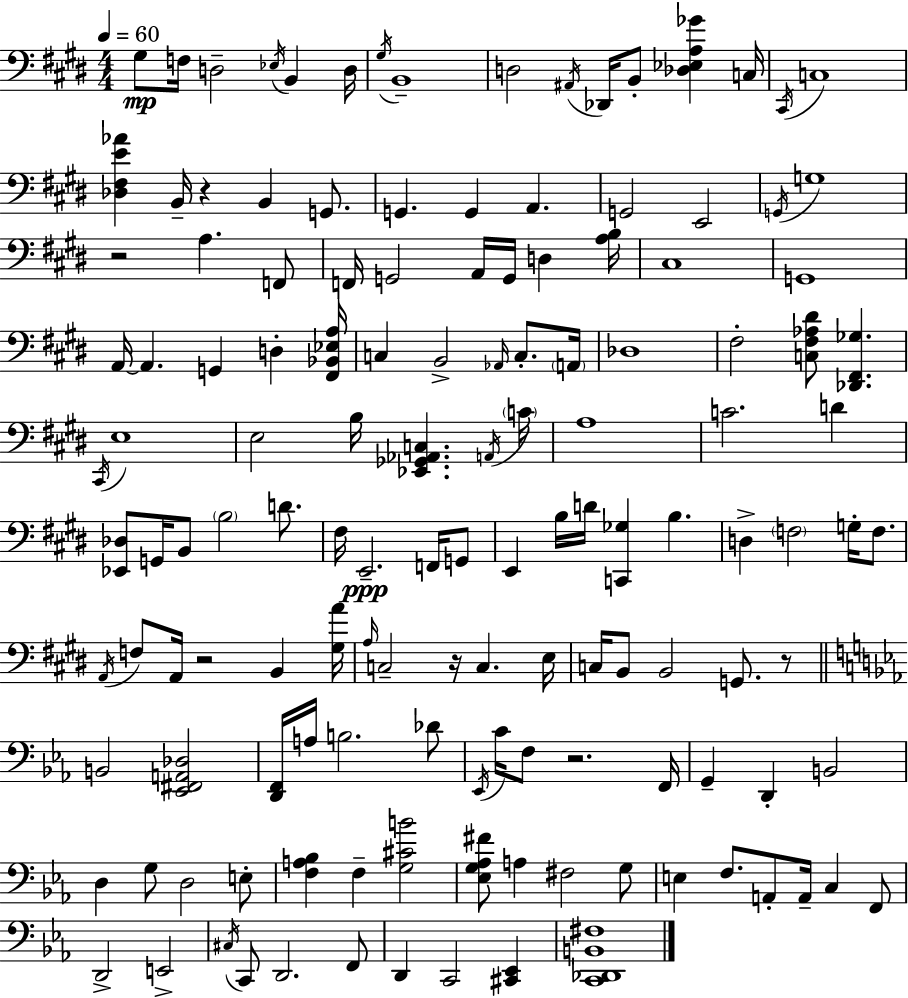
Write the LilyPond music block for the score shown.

{
  \clef bass
  \numericTimeSignature
  \time 4/4
  \key e \major
  \tempo 4 = 60
  gis8\mp f16 d2-- \acciaccatura { ees16 } b,4 d16 | \acciaccatura { gis16 } b,1-- | d2 \acciaccatura { ais,16 } des,16 b,8-. <des ees a ges'>4 c16 | \acciaccatura { cis,16 } c1 | \break <des fis e' aes'>4 b,16-- r4 b,4 g,8. | g,4. g,4 a,4. | g,2 e,2 | \acciaccatura { g,16 } g1 | \break r2 a4. f,8 | f,16 g,2 a,16 g,16 d4 <a b>16 | cis1 | g,1 | \break a,16~ a,4. g,4 d4-. <fis, bes, ees a>16 | c4 b,2-> \grace { aes,16 } c8.-. \parenthesize a,16 | des1 | fis2-. <c fis aes dis'>8 <des, fis, ges>4. | \break \acciaccatura { cis,16 } e1 | e2 b16 <ees, ges, aes, c>4. \acciaccatura { a,16 } \parenthesize c'16 | a1 | c'2. d'4 | \break <ees, des>8 g,16 b,8 \parenthesize b2 d'8. | fis16 e,2.--\ppp f,16 g,8 | e,4 b16 d'16 <c, ges>4 b4. | d4-> \parenthesize f2 g16-. f8. | \break \acciaccatura { a,16 } f8 a,16 r2 b,4 <gis a'>16 | \grace { a16 } c2-- r16 c4. e16 | c16 b,8 b,2 g,8. r8 | \bar "||" \break \key c \minor b,2 <ees, fis, a, des>2 | <d, f,>16 a16 b2. des'8 | \acciaccatura { ees,16 } c'16 f8 r2. f,16 | g,4-- d,4-. b,2 | \break d4 g8 d2 e8-. | <f a bes>4 f4-- <g cis' b'>2 | <ees g aes fis'>8 a4 fis2 g8 | e4 f8. a,8-. a,16-- c4 f,8 | \break d,2-> e,2-> | \acciaccatura { cis16 } c,8 d,2. f,8 | d,4 c,2 <cis, ees,>4 | <c, des, b, fis>1 | \break \bar "|."
}